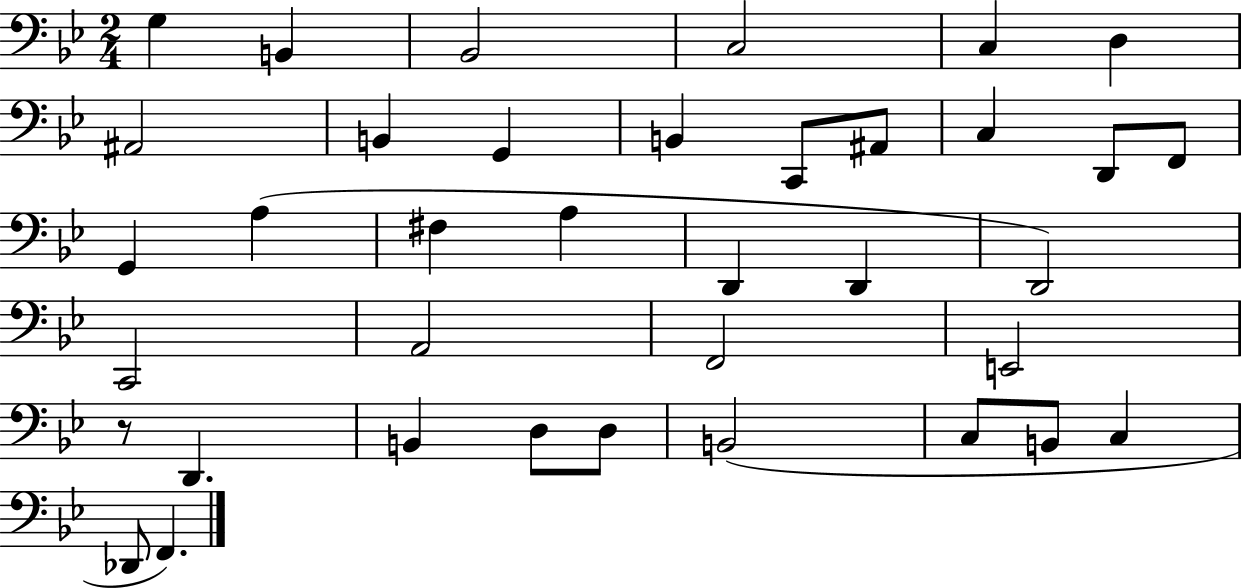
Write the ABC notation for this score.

X:1
T:
M:2/4
L:1/8
K:Bb clef=bass
G,2 =B,,2 | B,,4 | C,4 | C,2 D,2 |
^A,,4 | =B,,2 G,,2 | =B,,2 C,, ^A,, | C,2 D,, F,, |
G,,2 (A,2 | ^F,2 A,2 | D,,2 D,,2 | D,,4) |
C,,4 | A,,4 | F,,4 | =E,,4 |
z D,,3 | =B,,2 D, D, | (=B,,4 | C, =B,, C,2 |
_D,, F,,3) |]